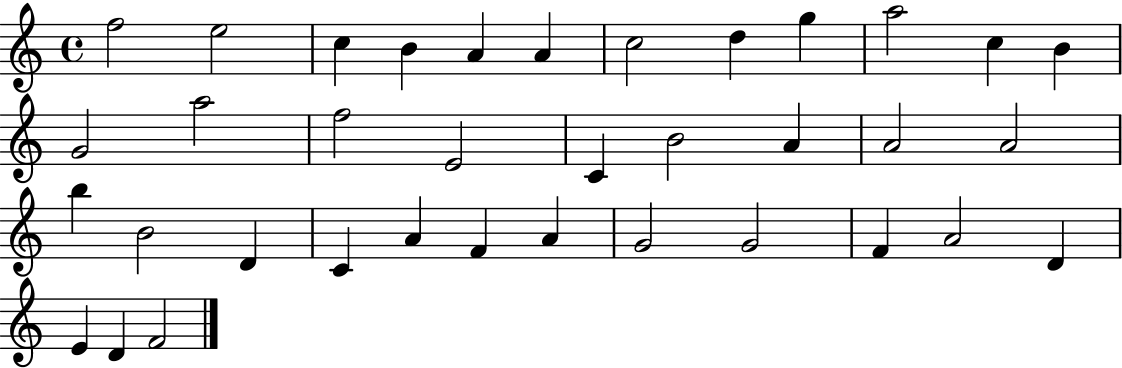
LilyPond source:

{
  \clef treble
  \time 4/4
  \defaultTimeSignature
  \key c \major
  f''2 e''2 | c''4 b'4 a'4 a'4 | c''2 d''4 g''4 | a''2 c''4 b'4 | \break g'2 a''2 | f''2 e'2 | c'4 b'2 a'4 | a'2 a'2 | \break b''4 b'2 d'4 | c'4 a'4 f'4 a'4 | g'2 g'2 | f'4 a'2 d'4 | \break e'4 d'4 f'2 | \bar "|."
}